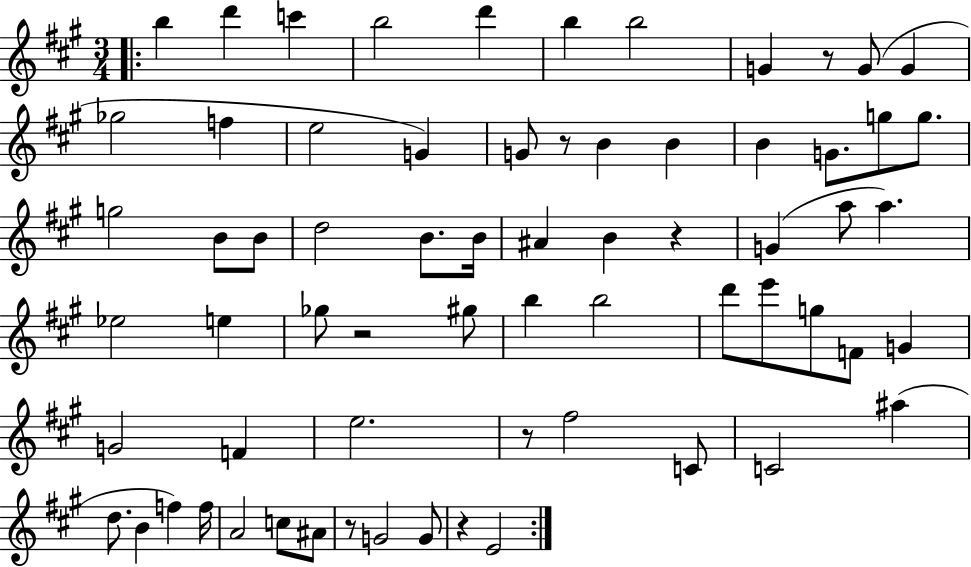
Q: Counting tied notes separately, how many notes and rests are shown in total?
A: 67